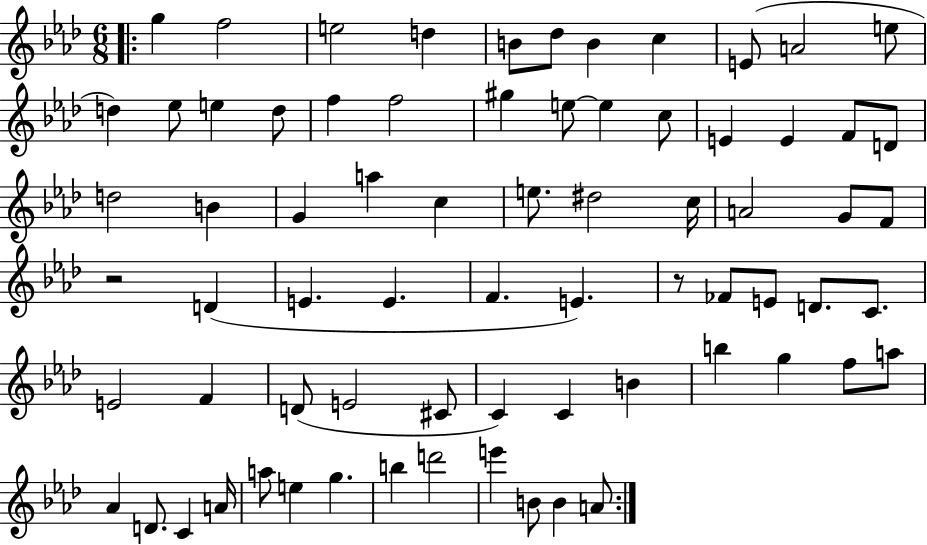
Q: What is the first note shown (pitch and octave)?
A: G5